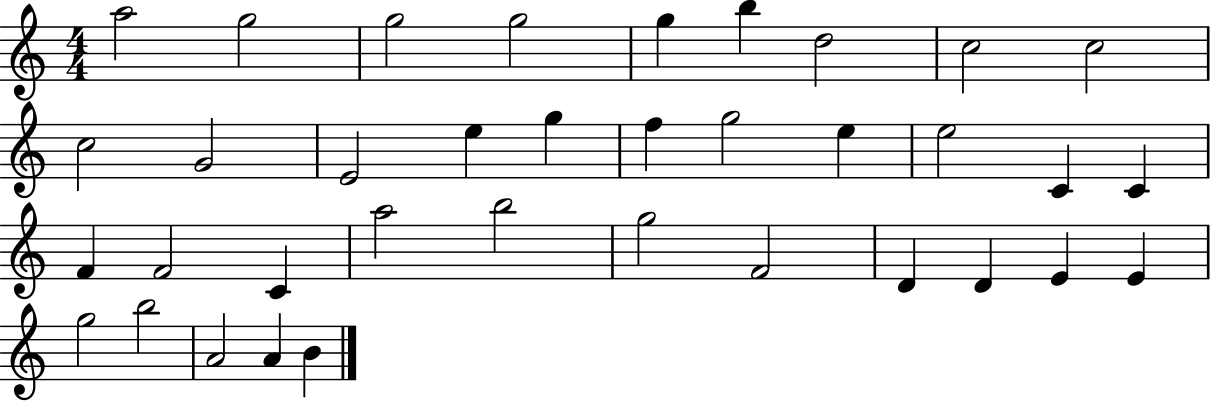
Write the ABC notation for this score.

X:1
T:
M:4/4
L:1/8
K:C
a4 g4 | g4 g4 | g2 b2 d4 | c4 c4 |
c4 G4 | E4 e2 g2 | f2 g4 e2 | e4 C2 C2 |
F2 F4 C2 | a4 b4 | g4 F4 | D2 D2 E2 E2 |
g4 b4 | A4 A2 B2 |]